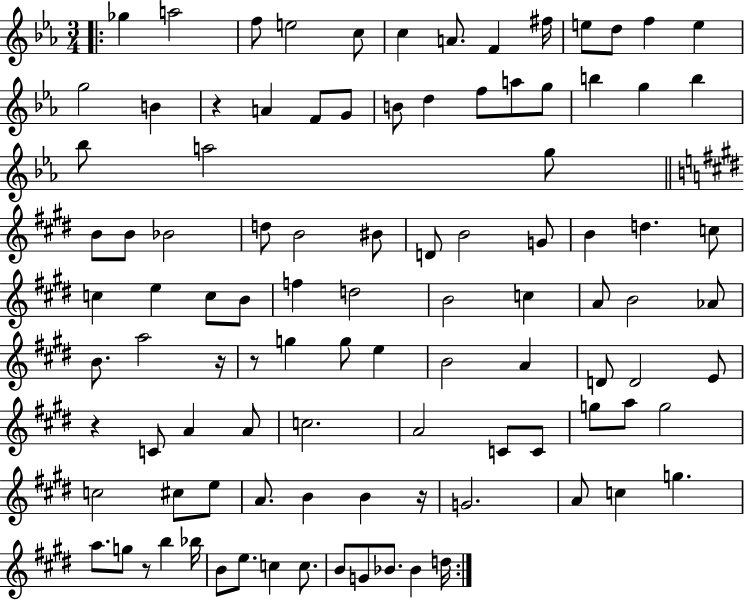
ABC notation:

X:1
T:
M:3/4
L:1/8
K:Eb
|: _g2 =a4 | f =e4 c | c2 =A3/2 F2 ^f/2 | =e d f2 =e2 |
g4 =B2 | z2 =A2 F G | =B d2 f =a g | =b2 g2 =b2 |
b =a4 g ||
K:E
B B _B4 | =d B4 ^B | =D B4 =G | B2 =d3 =c |
=c2 e2 =c B | =f2 =d4 | B4 =c2 | A B4 _A |
B3/2 a4 z/2 | z =g2 =g e2 | B4 A2 | =D =D4 E |
z2 =C A2 A | =c6 | A4 =C =C | =g a =g4 |
=c4 ^c e | A3/2 B2 B2 z/2 | =G6 | A =c2 =g3 |
a3/2 =g z b2 _b/2 | B e3/2 =c2 =c3/2 | B =G _B3/2 _B2 =d/2 :|